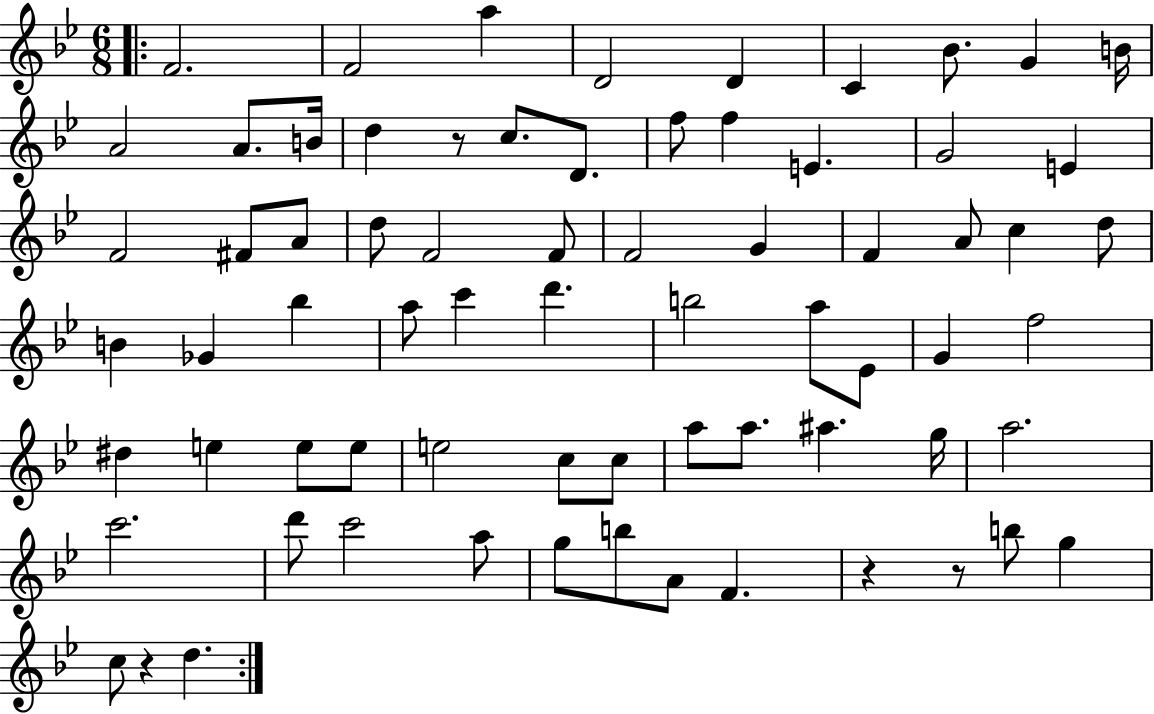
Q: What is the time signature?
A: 6/8